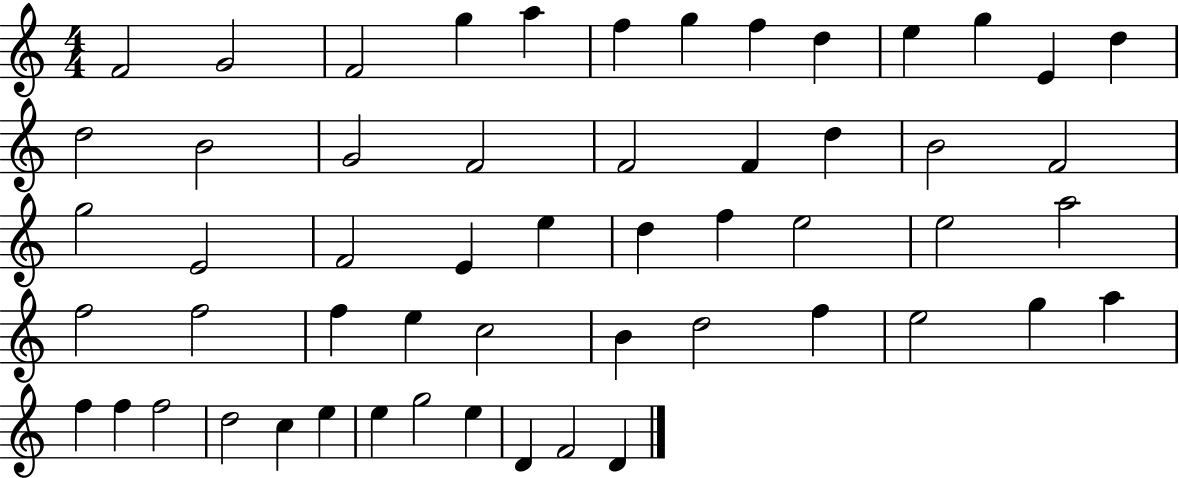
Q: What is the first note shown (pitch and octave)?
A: F4